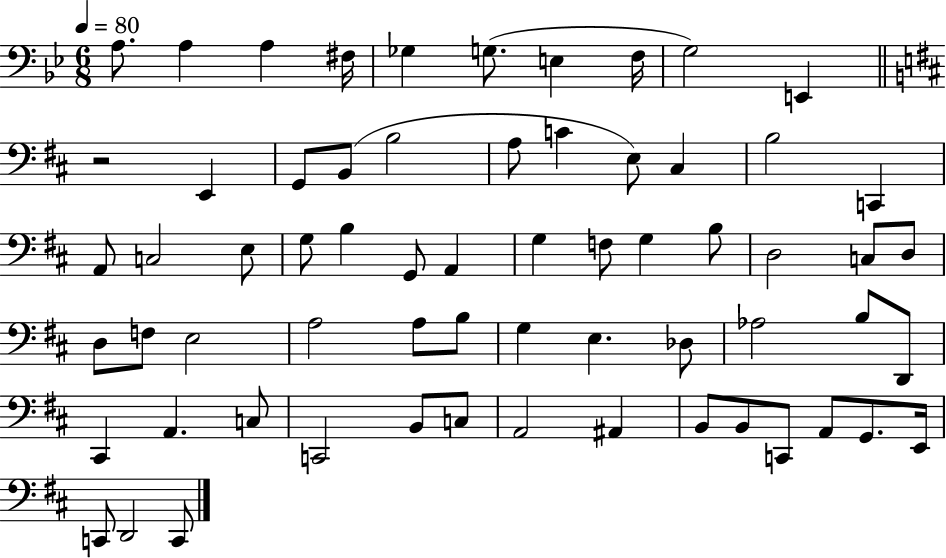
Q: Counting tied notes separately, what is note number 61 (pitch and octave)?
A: C2